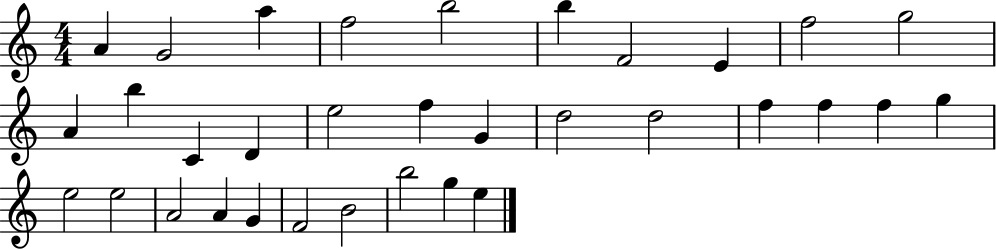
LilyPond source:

{
  \clef treble
  \numericTimeSignature
  \time 4/4
  \key c \major
  a'4 g'2 a''4 | f''2 b''2 | b''4 f'2 e'4 | f''2 g''2 | \break a'4 b''4 c'4 d'4 | e''2 f''4 g'4 | d''2 d''2 | f''4 f''4 f''4 g''4 | \break e''2 e''2 | a'2 a'4 g'4 | f'2 b'2 | b''2 g''4 e''4 | \break \bar "|."
}